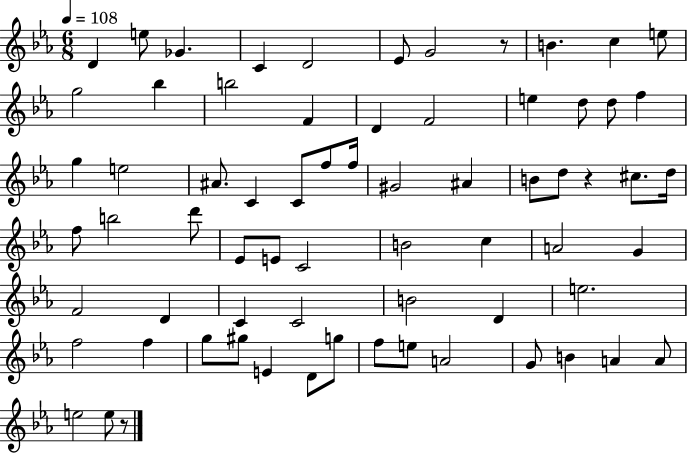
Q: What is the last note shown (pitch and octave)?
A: E5